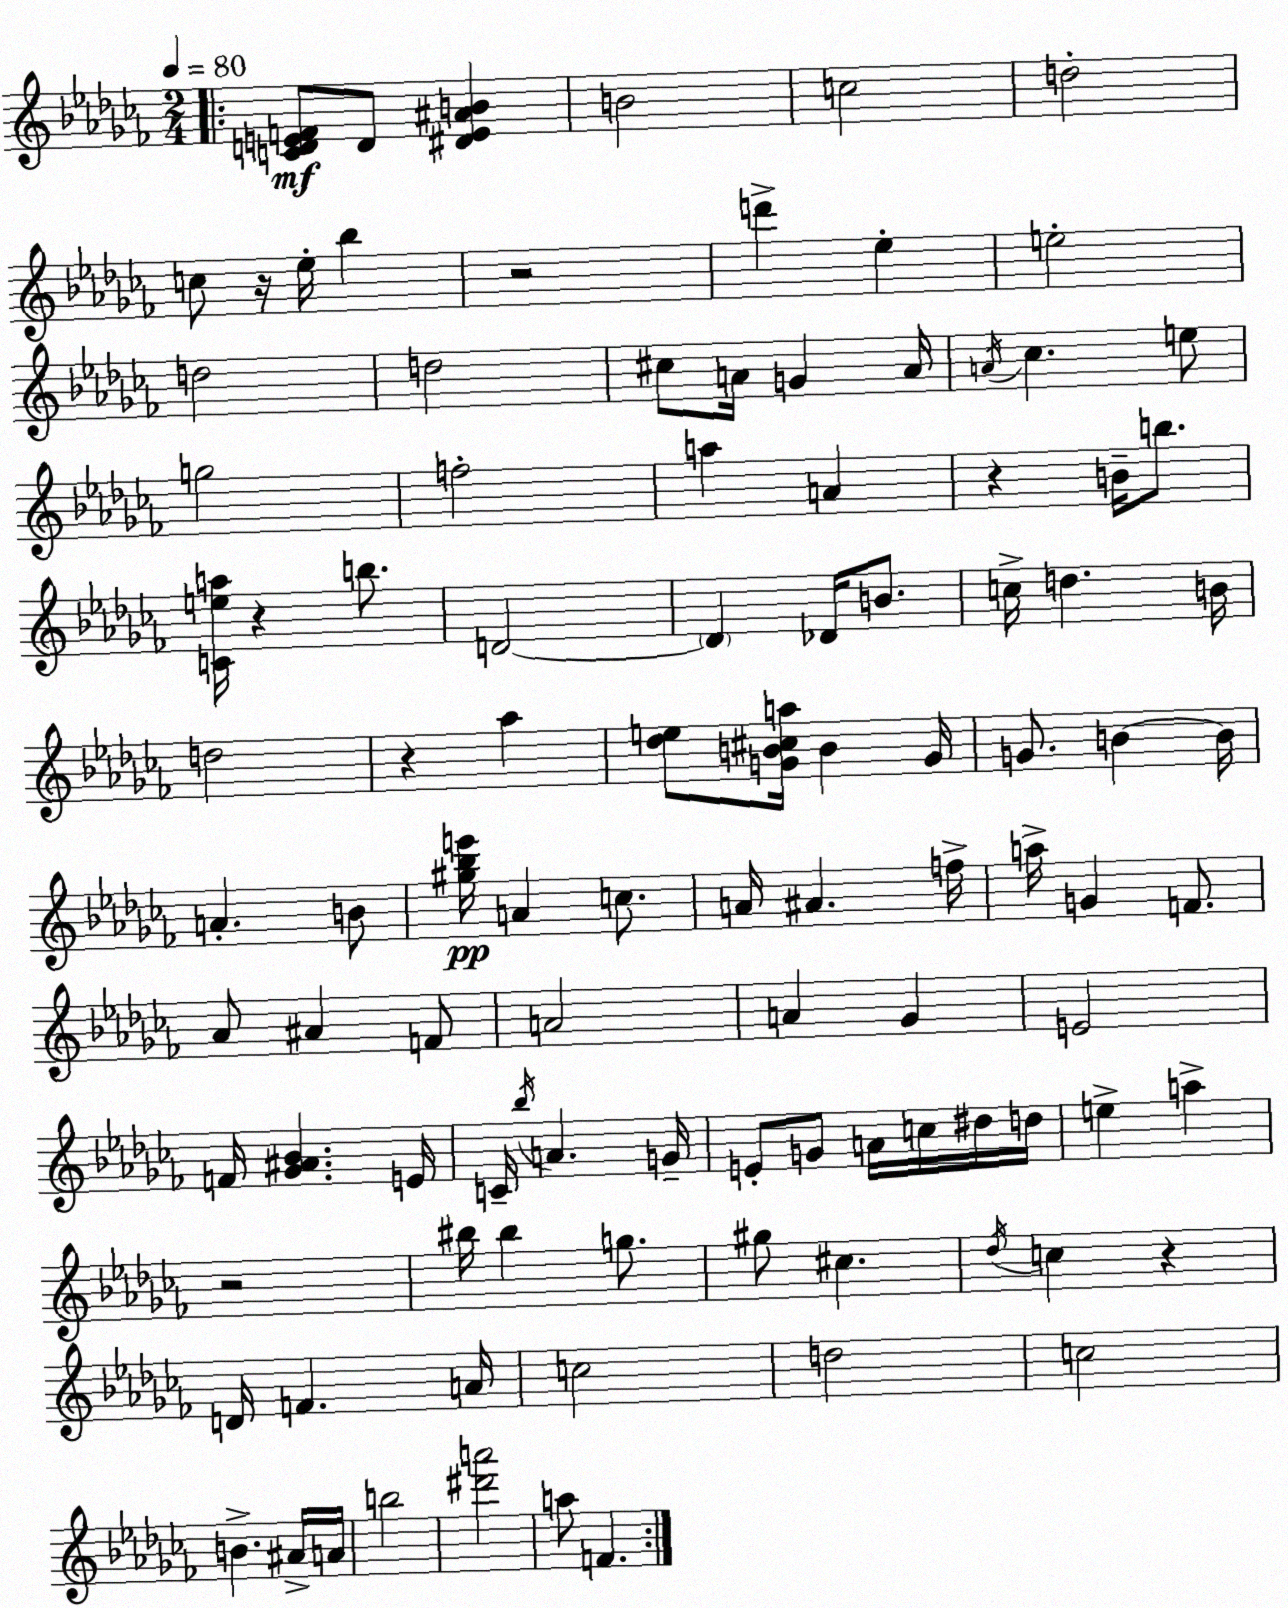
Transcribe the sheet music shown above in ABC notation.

X:1
T:
M:2/4
L:1/8
Q:1/4=80
K:Abm
|: !mf![=C=D=E=F] =D [^D=E^A=B]2 | =B4 | =c4 | .=d4 |
=c z/2 .e/2 b2 | z4 | !accent!=d'2 .e2 | .=e4 |
=d4 | =d4 | ^c =A/2 =G2 =A/2 | {/=A/2} c3 =e |
=g4 | .=f4 | =a2 =A2 | z2 !tenuto!=B/2 =b3/2 |
[=C=e=a]/2 z2 =b3/2 | =D4- | =D2 _D/2 =B3/2 | !accent!=c/2 =d3 =B/2 |
=d4 | z2 a2 | [d=e] [=G=B^c=a]/2 =B2 =G/2 | =G3/2 =B2- =B/2 |
.=A3 =B | !pp![^gb=e']/2 =A2 =c3/2 | =A/2 ^A3 !accent!=f/2 | !accent!=a/2 =G2 =F3/2 |
A ^A2 =F | =A4 | =A2 G2 | =E4 |
=F/2 [G^AB]3 =E/2 | !tenuto!=C/2 {/b/2} =A3 !tenuto!=G/2 | .=E =G =A/2 =c/2 ^d/2 =d/2 | !accent!=e2 !accent!=a2 |
z4 | ^b/2 ^b2 =g3/2 | ^g ^c3 | {/d/2} =c2 z2 |
=D/2 =F3 =A/2 | =c4 | =d4 | =c4 |
!accent!=B3 !accent!^A/2 =A/2 | =b4 | [^d'=a']4 | =a =F3 :|